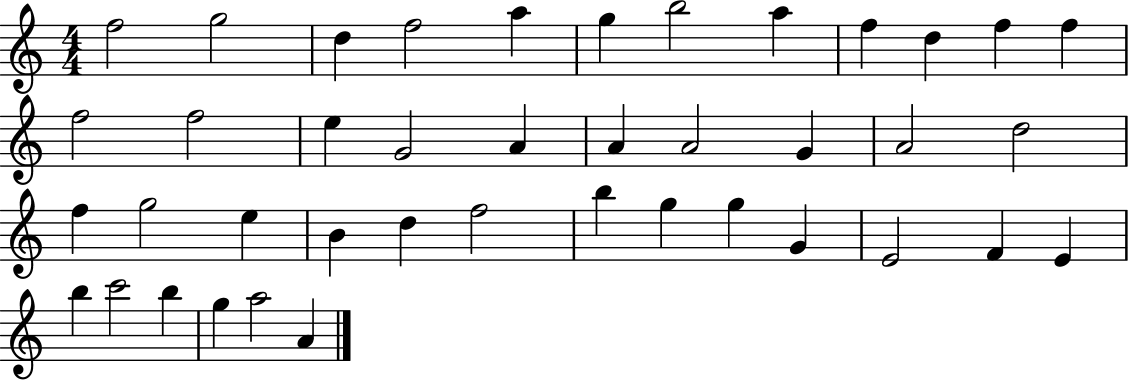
{
  \clef treble
  \numericTimeSignature
  \time 4/4
  \key c \major
  f''2 g''2 | d''4 f''2 a''4 | g''4 b''2 a''4 | f''4 d''4 f''4 f''4 | \break f''2 f''2 | e''4 g'2 a'4 | a'4 a'2 g'4 | a'2 d''2 | \break f''4 g''2 e''4 | b'4 d''4 f''2 | b''4 g''4 g''4 g'4 | e'2 f'4 e'4 | \break b''4 c'''2 b''4 | g''4 a''2 a'4 | \bar "|."
}